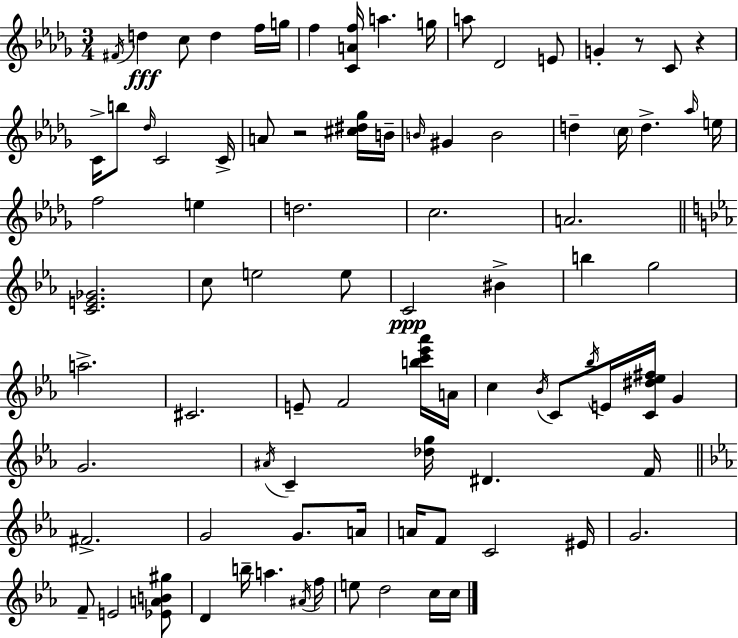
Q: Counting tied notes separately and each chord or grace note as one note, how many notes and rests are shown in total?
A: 87